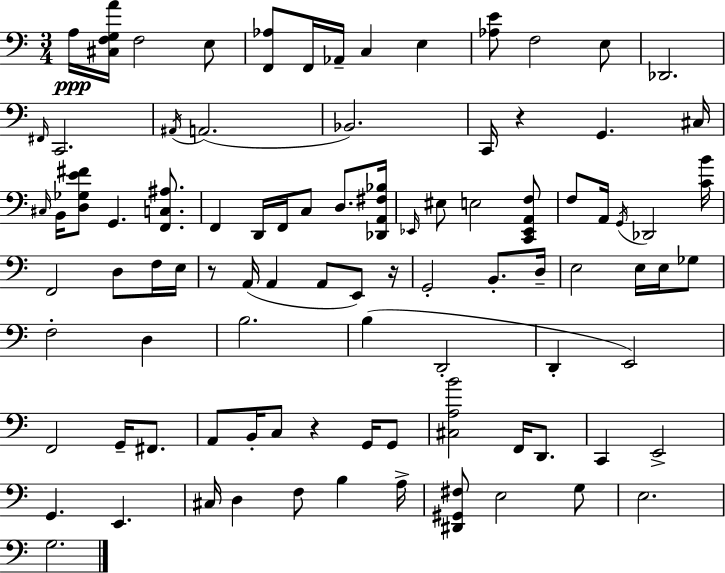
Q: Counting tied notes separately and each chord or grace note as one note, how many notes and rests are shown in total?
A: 92